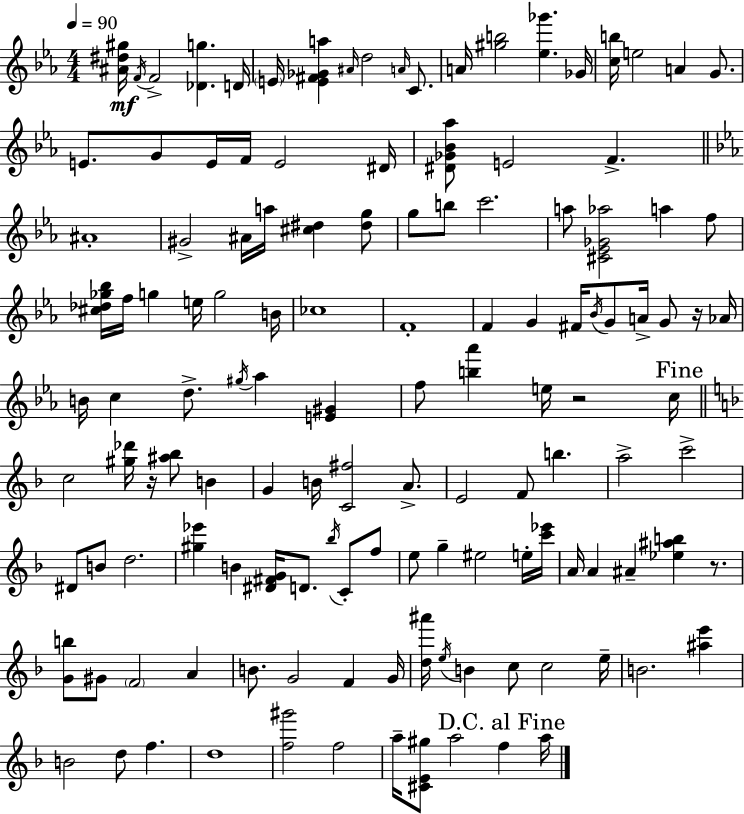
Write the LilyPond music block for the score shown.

{
  \clef treble
  \numericTimeSignature
  \time 4/4
  \key ees \major
  \tempo 4 = 90
  <ais' dis'' gis''>16\mf \acciaccatura { f'16 } f'2-> <des' g''>4. d'16 | \parenthesize e'16 <e' fis' ges' a''>4 \grace { ais'16 } d''2 \grace { a'16 } c'8. | a'16 <gis'' b''>2 <ees'' ges'''>4. ges'16 | <c'' b''>16 e''2 a'4 g'8. | \break e'8. g'8 e'16 f'16 e'2 dis'16 | <dis' ges' bes' aes''>8 e'2 f'4.-> | \bar "||" \break \key c \minor ais'1-. | gis'2-> ais'16 a''16 <cis'' dis''>4 <dis'' g''>8 | g''8 b''8 c'''2. | a''8 <cis' ees' ges' aes''>2 a''4 f''8 | \break <cis'' des'' ges'' bes''>16 f''16 g''4 e''16 g''2 b'16 | ces''1 | f'1-. | f'4 g'4 fis'16 \acciaccatura { bes'16 } g'8 a'16-> g'8 r16 aes'16 | \break b'16 c''4 d''8.-> \acciaccatura { gis''16 } aes''4 <e' gis'>4 | f''8 <b'' aes'''>4 e''16 r2 c''16 | \once \override Score.RehearsalMark.break-visibility = #begin-of-line-invisible \once \override Score.RehearsalMark.self-alignment-X = #RIGHT \mark "Fine" \bar "||" \break \key f \major c''2 <gis'' des'''>16 r16 <ais'' bes''>8 b'4 | g'4 b'16 <c' fis''>2 a'8.-> | e'2 f'8 b''4. | a''2-> c'''2-> | \break dis'8 b'8 d''2. | <gis'' ees'''>4 b'4 <dis' fis' g'>16 d'8. \acciaccatura { bes''16 } c'8-. f''8 | e''8 g''4-- eis''2 e''16-. <c''' ees'''>16 | a'16 a'4 ais'4-- <ees'' ais'' b''>4 r8. | \break <g' b''>8 gis'8 \parenthesize f'2 a'4 | b'8. g'2 f'4 g'16 | <d'' ais'''>16 \acciaccatura { e''16 } b'4 c''8 c''2 e''16-- | b'2. <ais'' e'''>4 | \break b'2 d''8 f''4. | d''1 | <f'' gis'''>2 f''2 | a''16-- <cis' e' gis''>8 a''2 f''4 a''16 | \break \once \override Score.RehearsalMark.break-visibility = #begin-of-line-invisible \once \override Score.RehearsalMark.self-alignment-X = #RIGHT \mark "D.C. al Fine" \bar "|."
}